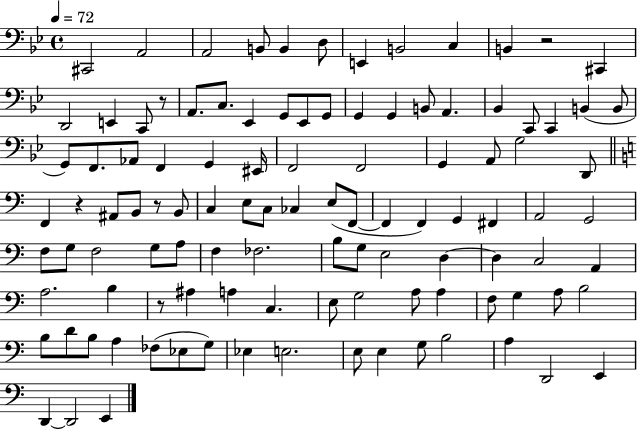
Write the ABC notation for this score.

X:1
T:
M:C
L:1/8
Q:1/4=72
K:Bb clef=bass
^C,,4 A,,4 | A,,4 =B,, =B,,2 D, | =E,,2 =B,,4 C,2 | =B,,2 z4 ^C,,2 |
D,,4 =E,,2 C,, z | A,,3/2 C,3/2 E,,2 G,, E,, G,, | G,,2 G,,2 =B,, A,,3 | B,,2 C,, C,,2 (=B,,2 =B,, |
G,,) F,,3/2 _A,, F,,2 G,,2 ^E,,/2 | F,,4 F,,4 | G,,2 A,, G,4 D,, ||
K:Am clef=bass
F,,2 z2 ^A,, B,, z B,, | C,2 E, C, _C,2 (E, F,,- | F,,2 F,,2) G,,2 ^F,,2 | A,,4 G,,4 |
F, G, F,4 G, A, | F,2 _F,6 | B, G, E,4 D,2- | D,2 C,4 A,,2 |
A,6 B,2 | z ^A,2 =A,2 C,3 | E, G,4 A, A,2 | F, G,2 A, B,4 |
B, D B, A,2 (_F, _E, G,) | _E,2 =E,6 | E, E,2 G, B,4 | A,2 D,,4 E,,2 |
D,,2- D,,4 E,,2 |]